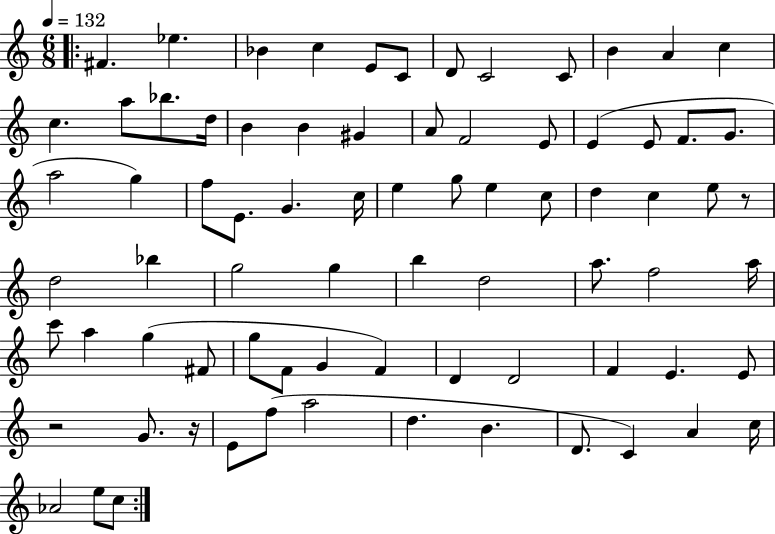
X:1
T:
M:6/8
L:1/8
Q:1/4=132
K:C
|: ^F3 _e3 | _B2 c2 E C | D C4 C | B2 A2 c2 |
c3 a _b3/2 d/2 | B2 B2 ^G2 | A F4 E | (E2 E F3/2 G3/2 |
a4 g2) | f E3/2 G3 c/2 | e2 g e2 c | d2 c2 e z |
d4 _b2 | g4 g2 | b2 d4 | a3/2 f4 a/2 |
c' a2 (g2 ^F | g F G2 F2) | D2 D4 | F2 E3 E |
z4 G3/2 z/2 | E (f a4 | d3 B3 | D3/2 C2) A2 c/2 |
_A4 e c :|